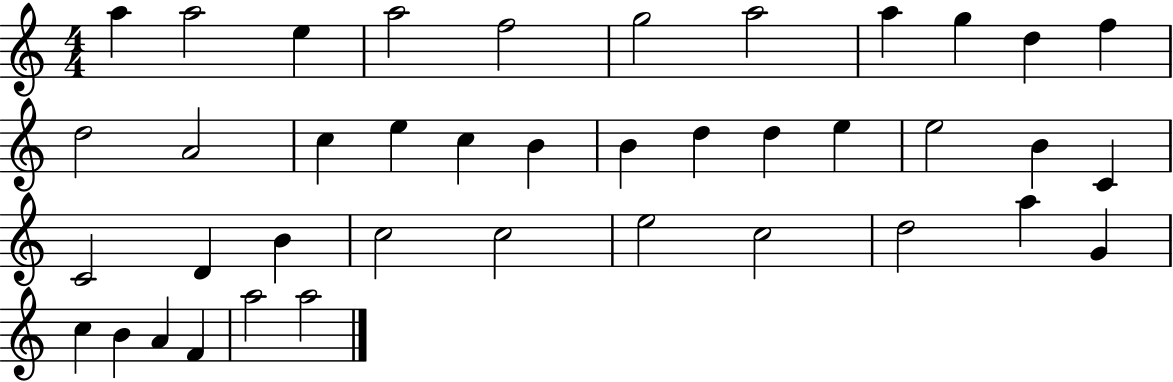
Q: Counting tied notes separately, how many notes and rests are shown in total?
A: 40